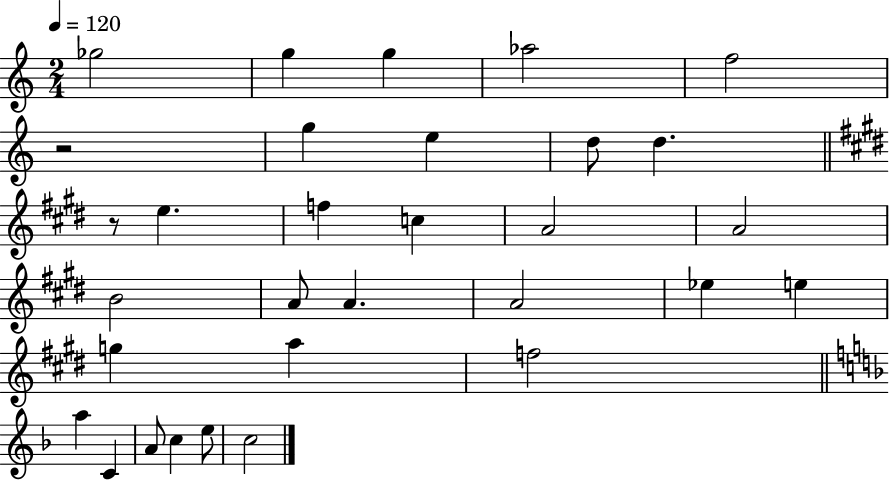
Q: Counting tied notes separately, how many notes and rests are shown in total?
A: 31